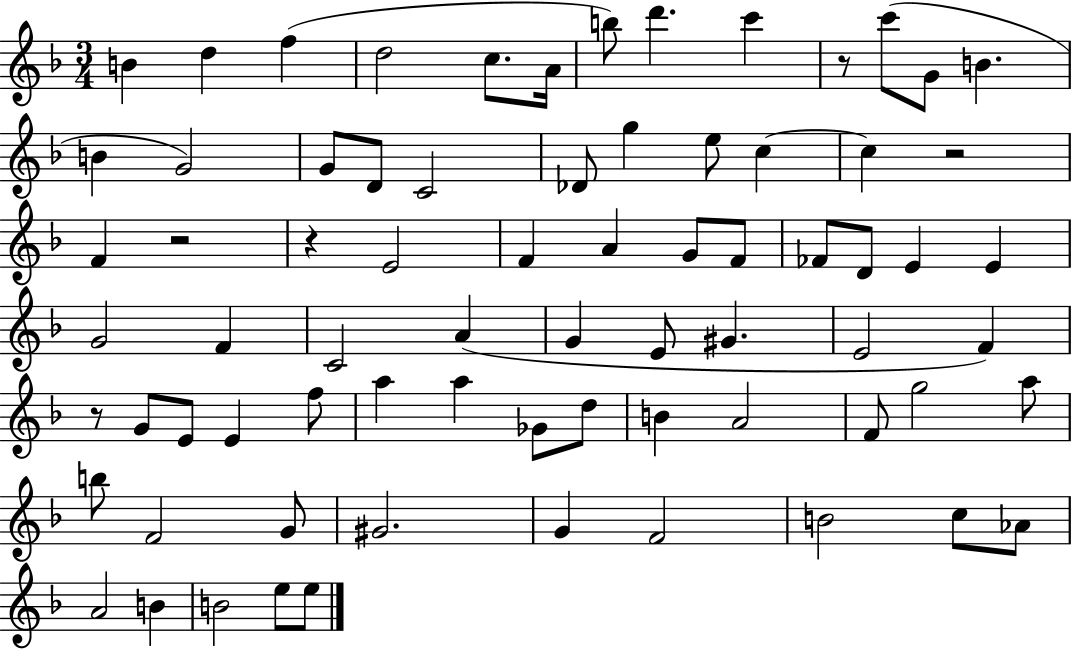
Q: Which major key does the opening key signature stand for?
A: F major